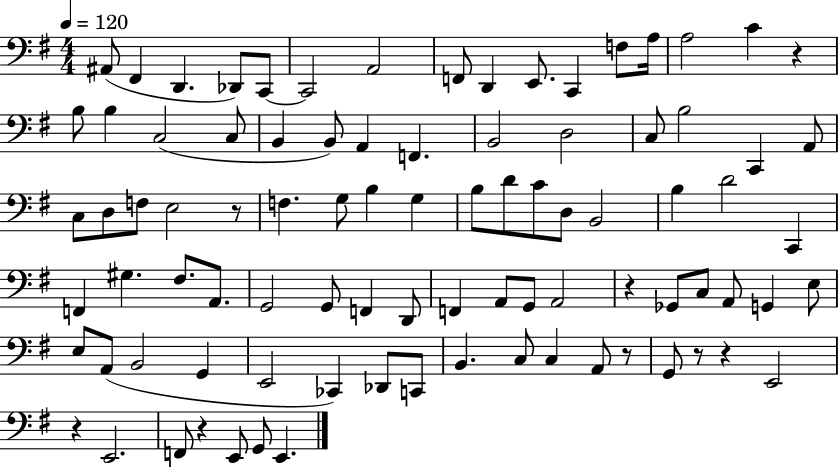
{
  \clef bass
  \numericTimeSignature
  \time 4/4
  \key g \major
  \tempo 4 = 120
  ais,8( fis,4 d,4. des,8) c,8~ | c,2 a,2 | f,8 d,4 e,8. c,4 f8 a16 | a2 c'4 r4 | \break b8 b4 c2( c8 | b,4 b,8) a,4 f,4. | b,2 d2 | c8 b2 c,4 a,8 | \break c8 d8 f8 e2 r8 | f4. g8 b4 g4 | b8 d'8 c'8 d8 b,2 | b4 d'2 c,4 | \break f,4 gis4. fis8. a,8. | g,2 g,8 f,4 d,8 | f,4 a,8 g,8 a,2 | r4 ges,8 c8 a,8 g,4 e8 | \break e8 a,8( b,2 g,4 | e,2 ces,4) des,8 c,8 | b,4. c8 c4 a,8 r8 | g,8 r8 r4 e,2 | \break r4 e,2. | f,8 r4 e,8 g,8 e,4. | \bar "|."
}